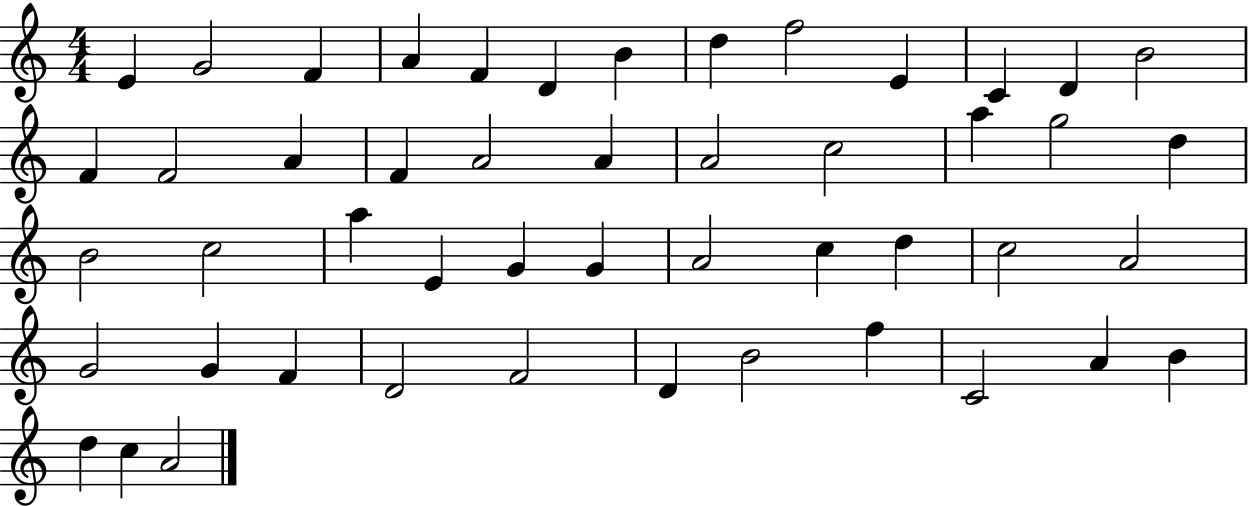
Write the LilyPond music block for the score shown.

{
  \clef treble
  \numericTimeSignature
  \time 4/4
  \key c \major
  e'4 g'2 f'4 | a'4 f'4 d'4 b'4 | d''4 f''2 e'4 | c'4 d'4 b'2 | \break f'4 f'2 a'4 | f'4 a'2 a'4 | a'2 c''2 | a''4 g''2 d''4 | \break b'2 c''2 | a''4 e'4 g'4 g'4 | a'2 c''4 d''4 | c''2 a'2 | \break g'2 g'4 f'4 | d'2 f'2 | d'4 b'2 f''4 | c'2 a'4 b'4 | \break d''4 c''4 a'2 | \bar "|."
}